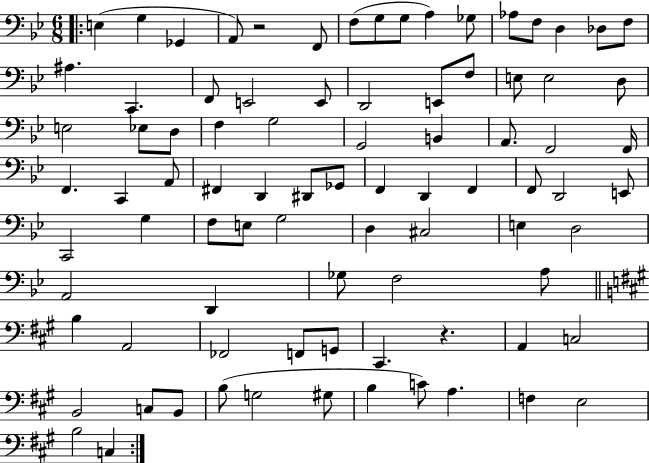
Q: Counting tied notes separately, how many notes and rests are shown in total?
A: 86